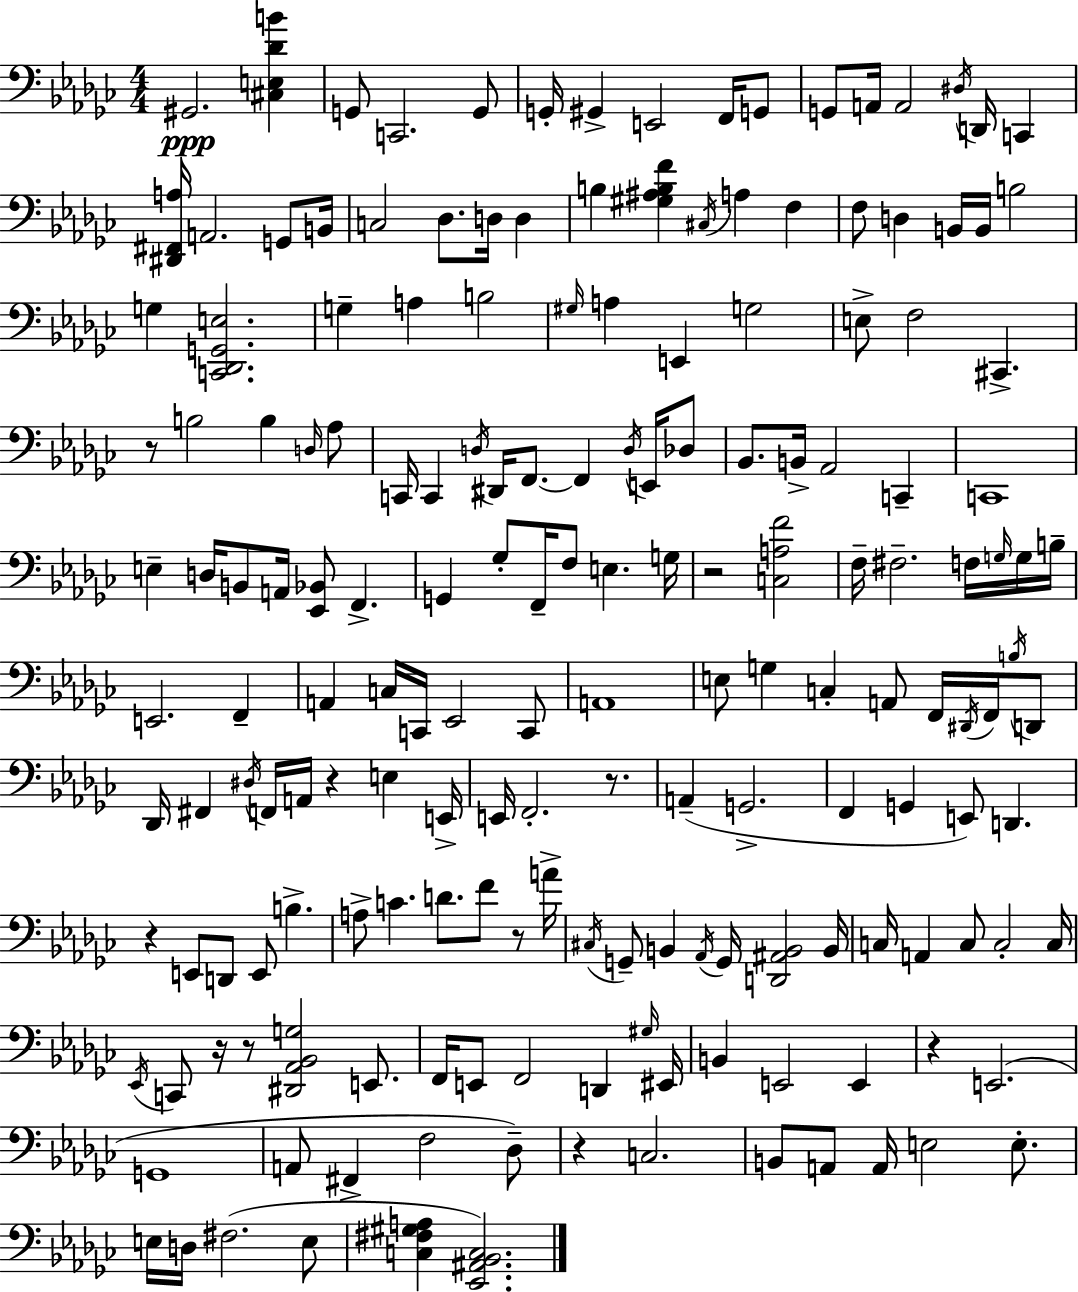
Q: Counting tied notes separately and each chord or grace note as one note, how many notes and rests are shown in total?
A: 177